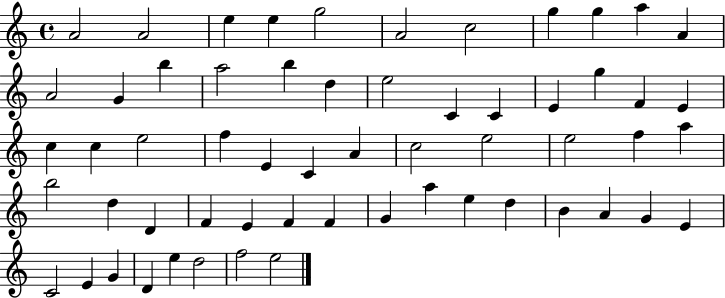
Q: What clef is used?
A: treble